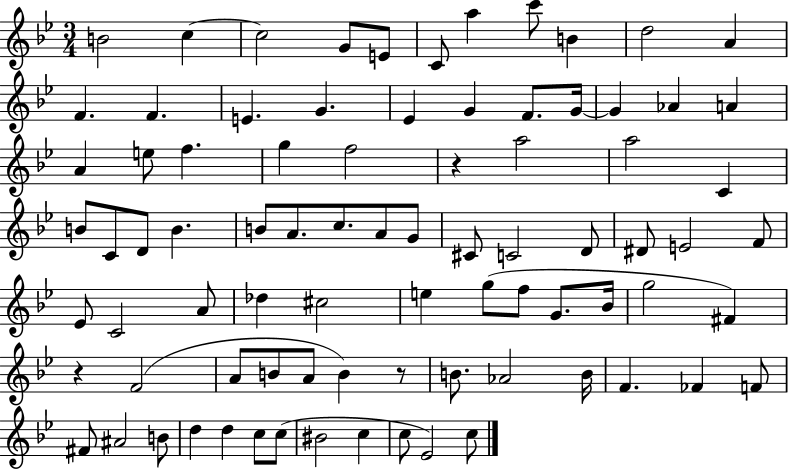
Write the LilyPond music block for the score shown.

{
  \clef treble
  \numericTimeSignature
  \time 3/4
  \key bes \major
  b'2 c''4~ | c''2 g'8 e'8 | c'8 a''4 c'''8 b'4 | d''2 a'4 | \break f'4. f'4. | e'4. g'4. | ees'4 g'4 f'8. g'16~ | g'4 aes'4 a'4 | \break a'4 e''8 f''4. | g''4 f''2 | r4 a''2 | a''2 c'4 | \break b'8 c'8 d'8 b'4. | b'8 a'8. c''8. a'8 g'8 | cis'8 c'2 d'8 | dis'8 e'2 f'8 | \break ees'8 c'2 a'8 | des''4 cis''2 | e''4 g''8( f''8 g'8. bes'16 | g''2 fis'4) | \break r4 f'2( | a'8 b'8 a'8 b'4) r8 | b'8. aes'2 b'16 | f'4. fes'4 f'8 | \break fis'8 ais'2 b'8 | d''4 d''4 c''8 c''8( | bis'2 c''4 | c''8 ees'2) c''8 | \break \bar "|."
}